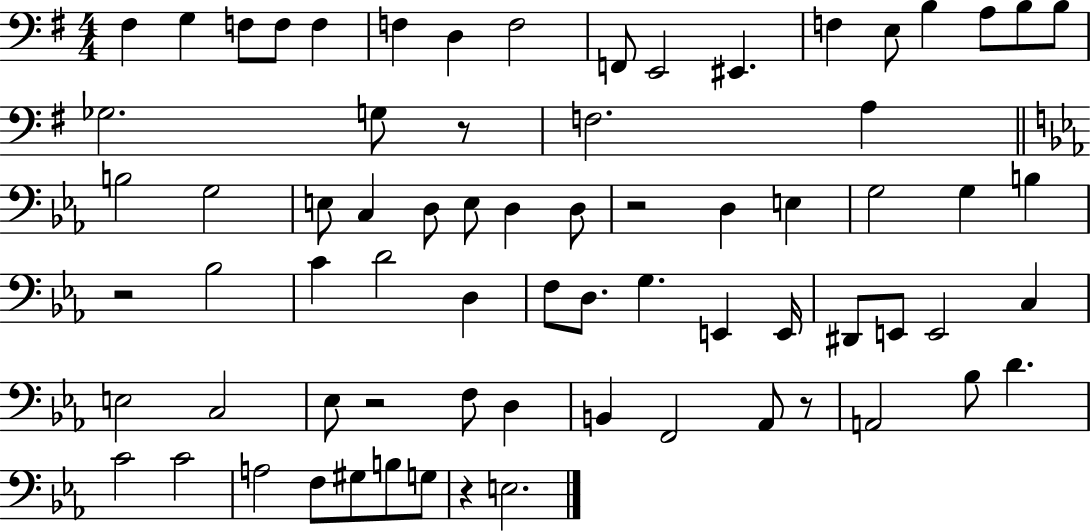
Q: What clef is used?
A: bass